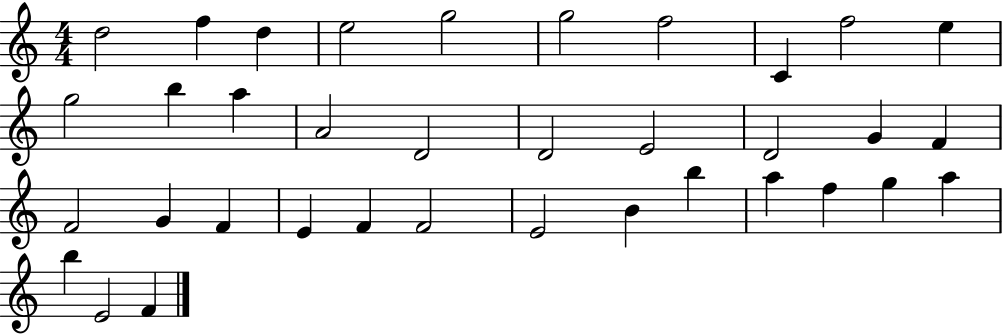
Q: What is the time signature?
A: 4/4